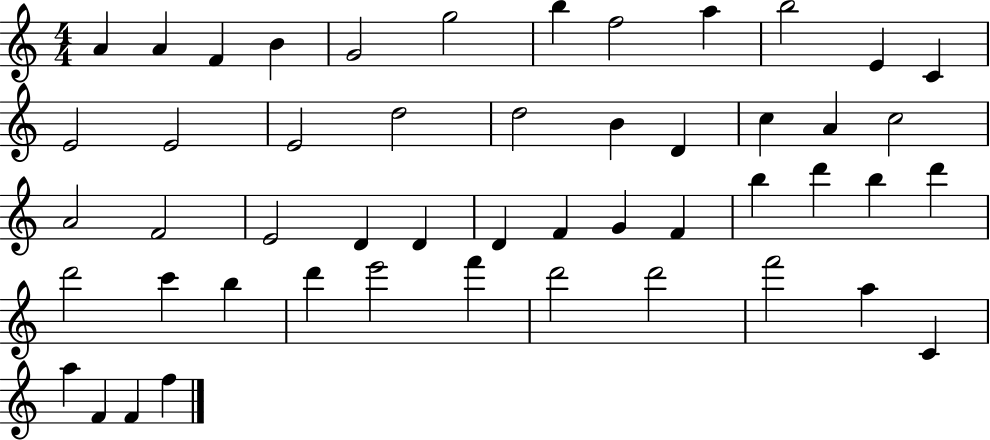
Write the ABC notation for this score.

X:1
T:
M:4/4
L:1/8
K:C
A2 A2 F2 B2 | G4 g4 | b2 f4 a2 | b4 E2 C2 |
E4 E4 | E4 d4 | d4 B2 D2 | c2 A2 c4 |
A4 F4 | E4 D2 D2 | D2 F2 G2 F2 | b2 d'2 b2 d'2 |
d'4 c'2 b2 | d'2 e'4 f'2 | d'4 d'4 | f'4 a2 C2 |
a2 F2 F2 f2 |]